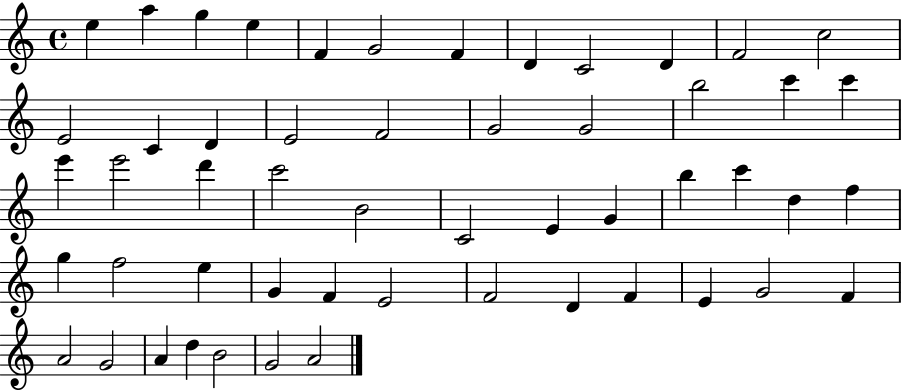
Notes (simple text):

E5/q A5/q G5/q E5/q F4/q G4/h F4/q D4/q C4/h D4/q F4/h C5/h E4/h C4/q D4/q E4/h F4/h G4/h G4/h B5/h C6/q C6/q E6/q E6/h D6/q C6/h B4/h C4/h E4/q G4/q B5/q C6/q D5/q F5/q G5/q F5/h E5/q G4/q F4/q E4/h F4/h D4/q F4/q E4/q G4/h F4/q A4/h G4/h A4/q D5/q B4/h G4/h A4/h